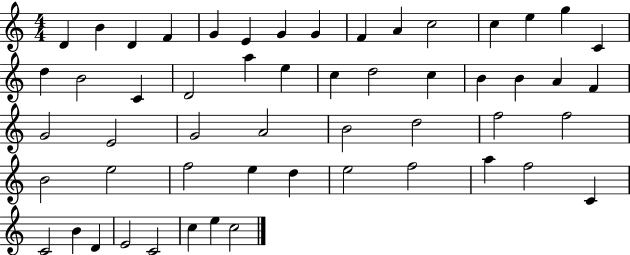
X:1
T:
M:4/4
L:1/8
K:C
D2 B2 D2 F2 | G2 E2 G2 G2 | F2 A2 c4 | c2 e2 g2 C2 |
d2 B4 C2 | D4 a2 e2 | c2 d4 c2 | B2 B2 A2 F2 |
G4 E4 | G4 A4 | B4 d4 | f4 f4 |
B4 e4 | f4 e2 d2 | e4 f4 | a2 f4 C2 |
C4 B2 D2 | E4 C4 | c2 e2 c4 |]